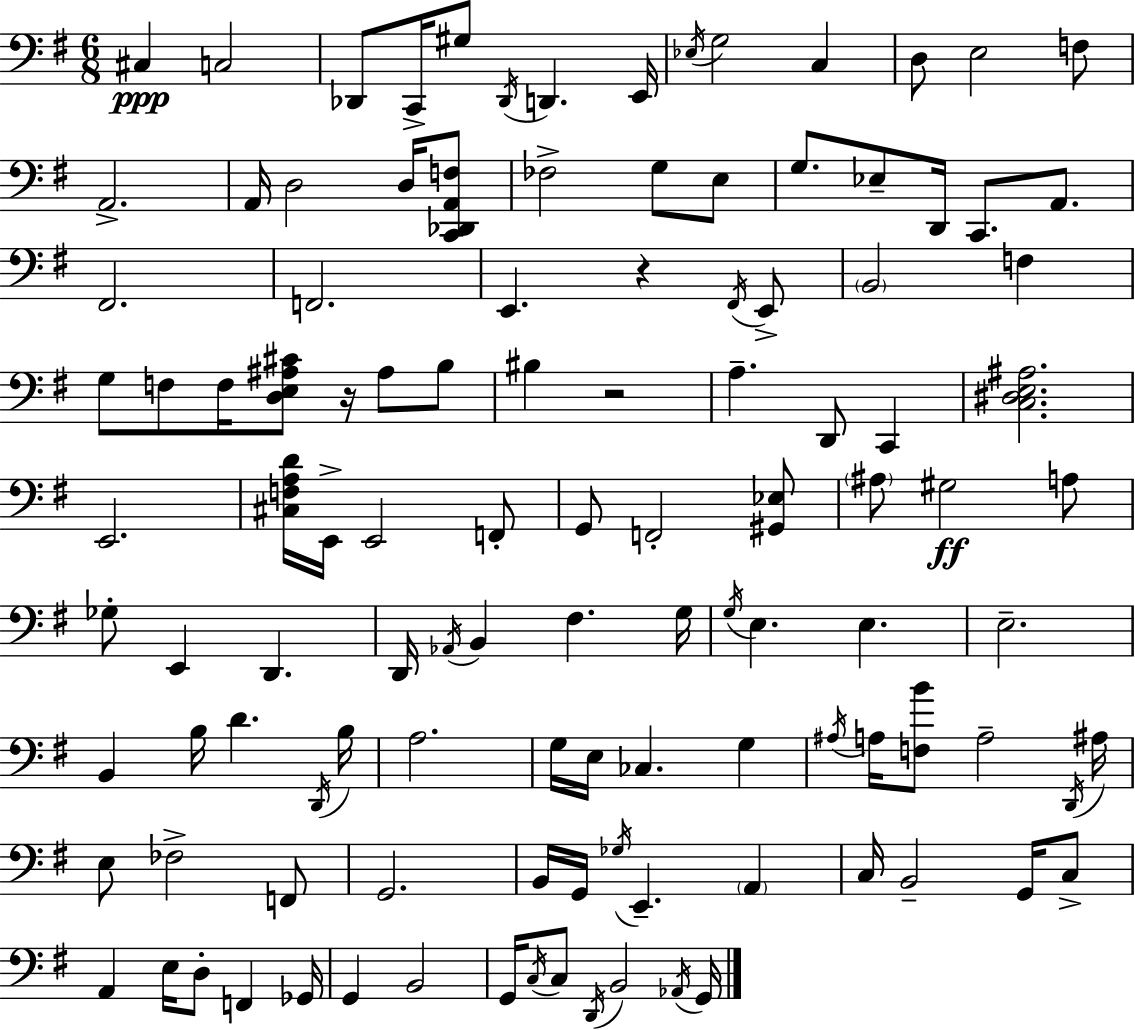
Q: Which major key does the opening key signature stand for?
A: G major